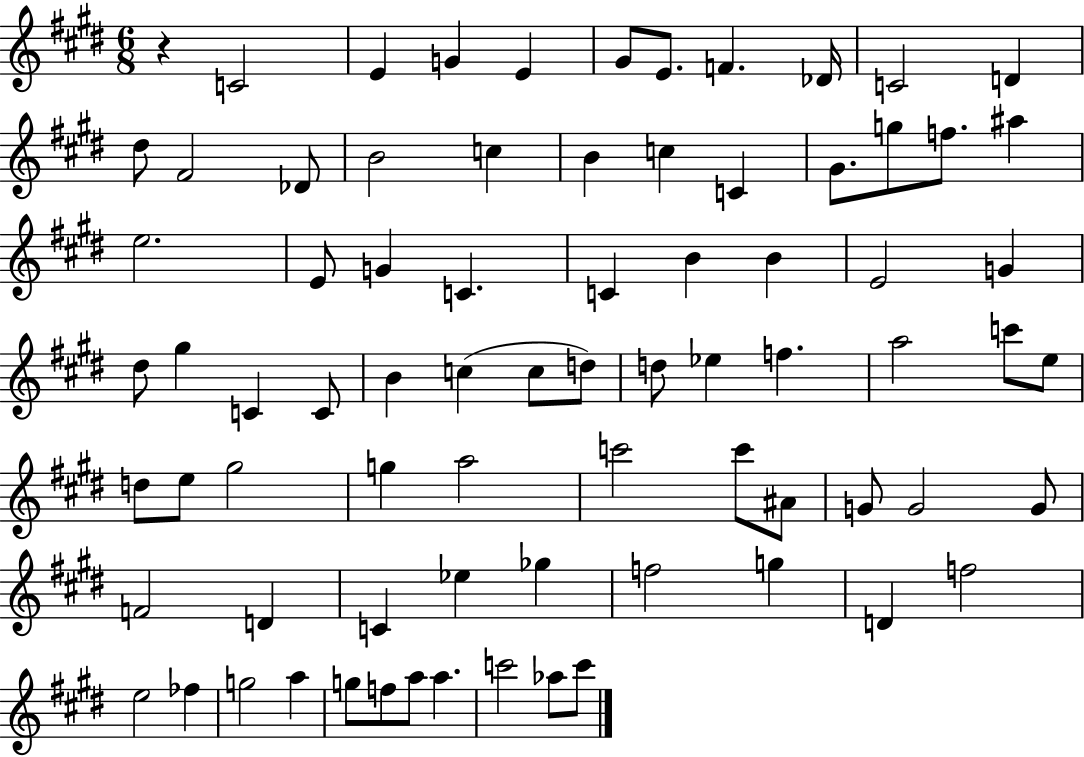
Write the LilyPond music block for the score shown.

{
  \clef treble
  \numericTimeSignature
  \time 6/8
  \key e \major
  r4 c'2 | e'4 g'4 e'4 | gis'8 e'8. f'4. des'16 | c'2 d'4 | \break dis''8 fis'2 des'8 | b'2 c''4 | b'4 c''4 c'4 | gis'8. g''8 f''8. ais''4 | \break e''2. | e'8 g'4 c'4. | c'4 b'4 b'4 | e'2 g'4 | \break dis''8 gis''4 c'4 c'8 | b'4 c''4( c''8 d''8) | d''8 ees''4 f''4. | a''2 c'''8 e''8 | \break d''8 e''8 gis''2 | g''4 a''2 | c'''2 c'''8 ais'8 | g'8 g'2 g'8 | \break f'2 d'4 | c'4 ees''4 ges''4 | f''2 g''4 | d'4 f''2 | \break e''2 fes''4 | g''2 a''4 | g''8 f''8 a''8 a''4. | c'''2 aes''8 c'''8 | \break \bar "|."
}